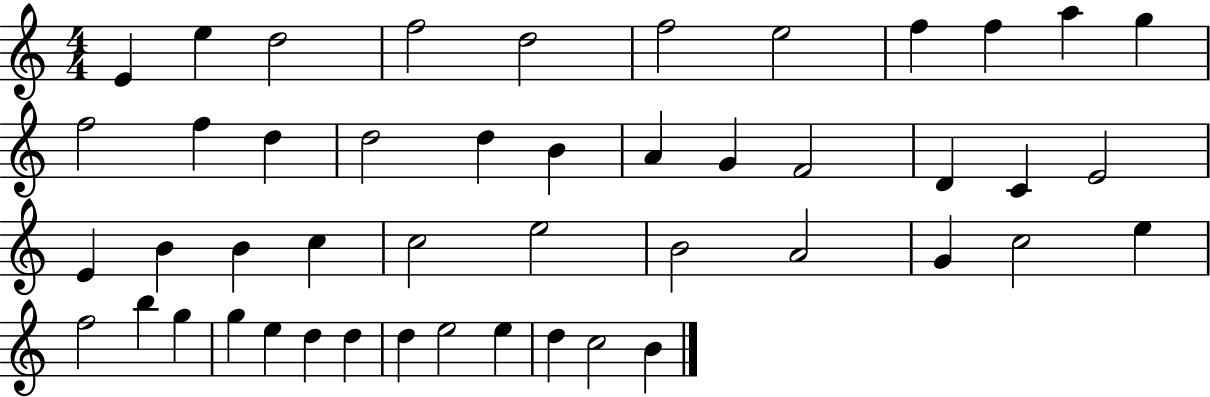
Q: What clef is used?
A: treble